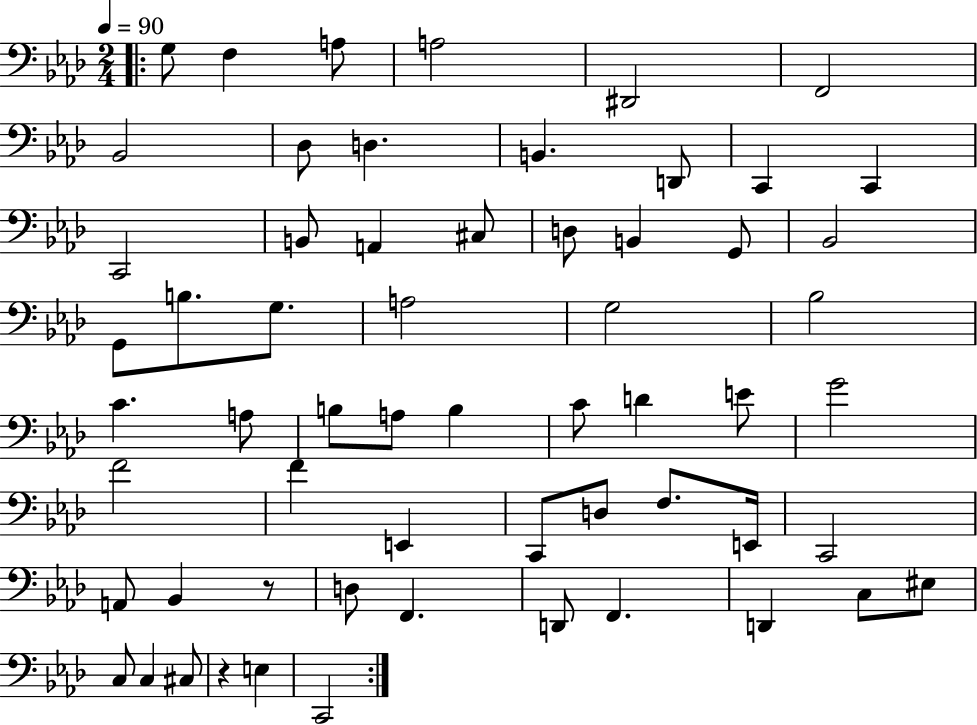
G3/e F3/q A3/e A3/h D#2/h F2/h Bb2/h Db3/e D3/q. B2/q. D2/e C2/q C2/q C2/h B2/e A2/q C#3/e D3/e B2/q G2/e Bb2/h G2/e B3/e. G3/e. A3/h G3/h Bb3/h C4/q. A3/e B3/e A3/e B3/q C4/e D4/q E4/e G4/h F4/h F4/q E2/q C2/e D3/e F3/e. E2/s C2/h A2/e Bb2/q R/e D3/e F2/q. D2/e F2/q. D2/q C3/e E#3/e C3/e C3/q C#3/e R/q E3/q C2/h